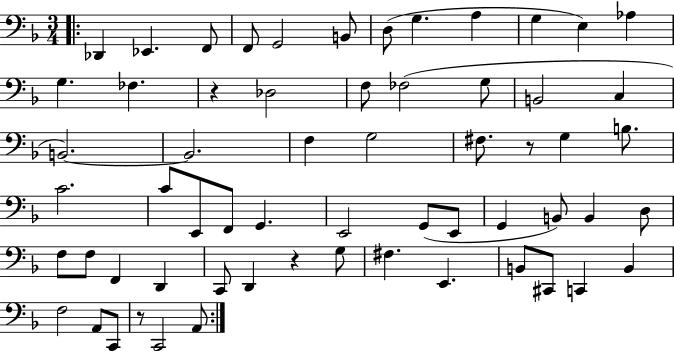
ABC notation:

X:1
T:
M:3/4
L:1/8
K:F clef=bass
|: _D,,2 _E,,3 F,, | F,, G,,4 =B,, | (D, G,3 A,2 | G,2 E,2) _A,2 |
G,3 _F,3 | z2 _D,4 | F, (_F,4 G, | =B,,4 C,2 |
=B,,6-) | =B,,6 | F,2 G,4 | ^F,3/2 z G,2 =B,3/2 |
C6 | C E,, F,, G,,3 | E,,4 (G,, E,, | G,,2 =B,,) =B,,2 D, |
F, F, F,,2 D,,2 | C,, D,,2 z2 G, | ^F,3 E,,3 | =B,, ^C,, =C,,2 =B,,2 |
F,4 A,, C,, | z C,,4 A,, :|